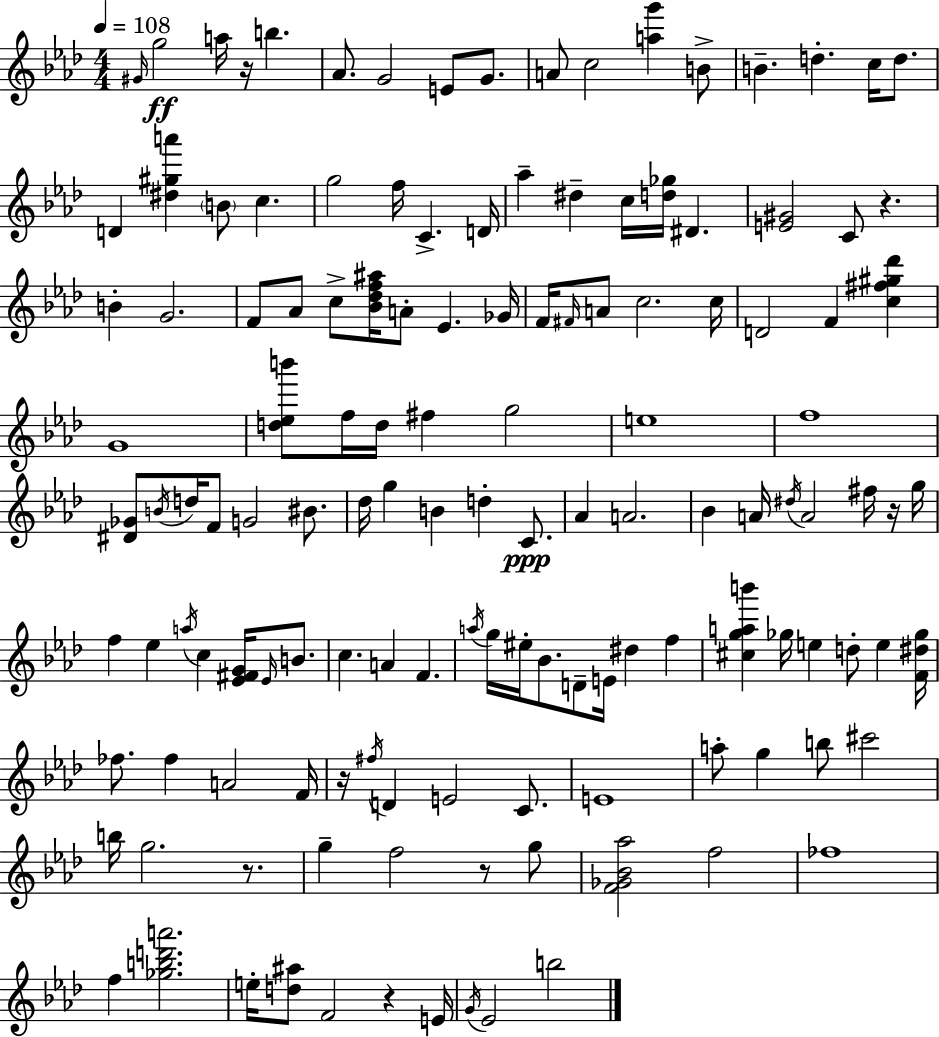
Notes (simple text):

{G#4/s} G5/h A5/s R/s B5/q. Ab4/e. G4/h E4/e G4/e. A4/e C5/h [A5,G6]/q B4/e B4/q. D5/q. C5/s D5/e. D4/q [D#5,G#5,A6]/q B4/e C5/q. G5/h F5/s C4/q. D4/s Ab5/q D#5/q C5/s [D5,Gb5]/s D#4/q. [E4,G#4]/h C4/e R/q. B4/q G4/h. F4/e Ab4/e C5/e [Bb4,Db5,F5,A#5]/s A4/e Eb4/q. Gb4/s F4/s {F#4/s} A4/e C5/h. C5/s D4/h F4/q [C5,F#5,G#5,Db6]/q G4/w [D5,Eb5,B6]/e F5/s D5/s F#5/q G5/h E5/w F5/w [D#4,Gb4]/e {B4/s} D5/s F4/e G4/h B#4/e. Db5/s G5/q B4/q D5/q C4/e. Ab4/q A4/h. Bb4/q A4/s {D#5/s} A4/h F#5/s R/s G5/s F5/q Eb5/q {A5/s} C5/q [Eb4,F#4,G4]/s {Eb4/s} B4/e. C5/q. A4/q F4/q. {A5/s} G5/s E#5/s Bb4/e. D4/e E4/s D#5/q F5/q [C#5,G5,A5,B6]/q Gb5/s E5/q D5/e E5/q [F4,D#5,Gb5]/s Fb5/e. Fb5/q A4/h F4/s R/s {F#5/s} D4/q E4/h C4/e. E4/w A5/e G5/q B5/e C#6/h B5/s G5/h. R/e. G5/q F5/h R/e G5/e [F4,Gb4,Bb4,Ab5]/h F5/h Fb5/w F5/q [Gb5,B5,D6,A6]/h. E5/s [D5,A#5]/e F4/h R/q E4/s {G4/s} Eb4/h B5/h